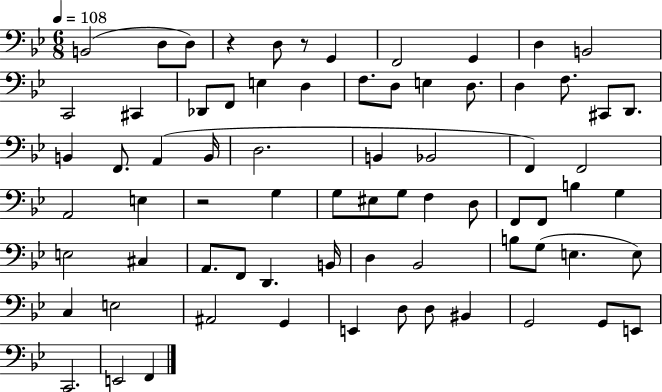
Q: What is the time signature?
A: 6/8